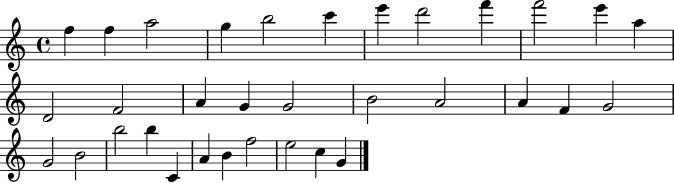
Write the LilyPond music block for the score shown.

{
  \clef treble
  \time 4/4
  \defaultTimeSignature
  \key c \major
  f''4 f''4 a''2 | g''4 b''2 c'''4 | e'''4 d'''2 f'''4 | f'''2 e'''4 a''4 | \break d'2 f'2 | a'4 g'4 g'2 | b'2 a'2 | a'4 f'4 g'2 | \break g'2 b'2 | b''2 b''4 c'4 | a'4 b'4 f''2 | e''2 c''4 g'4 | \break \bar "|."
}